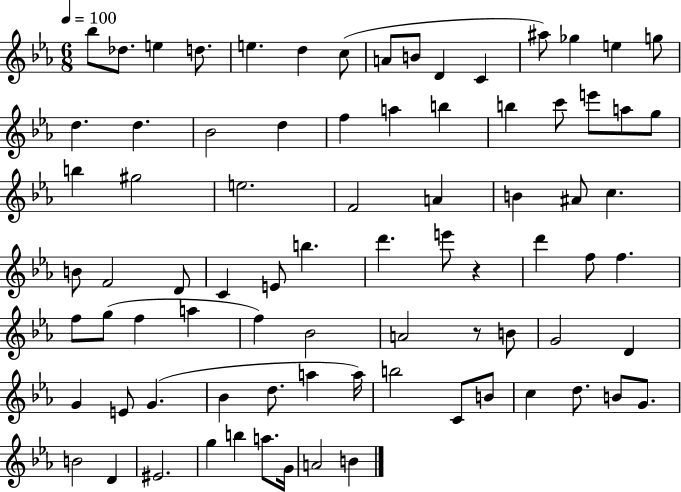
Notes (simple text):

Bb5/e Db5/e. E5/q D5/e. E5/q. D5/q C5/e A4/e B4/e D4/q C4/q A#5/e Gb5/q E5/q G5/e D5/q. D5/q. Bb4/h D5/q F5/q A5/q B5/q B5/q C6/e E6/e A5/e G5/e B5/q G#5/h E5/h. F4/h A4/q B4/q A#4/e C5/q. B4/e F4/h D4/e C4/q E4/e B5/q. D6/q. E6/e R/q D6/q F5/e F5/q. F5/e G5/e F5/q A5/q F5/q Bb4/h A4/h R/e B4/e G4/h D4/q G4/q E4/e G4/q. Bb4/q D5/e. A5/q A5/s B5/h C4/e B4/e C5/q D5/e. B4/e G4/e. B4/h D4/q E#4/h. G5/q B5/q A5/e. G4/s A4/h B4/q